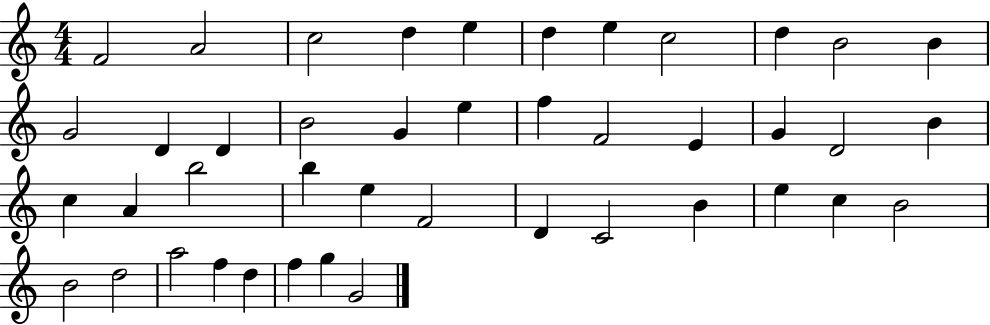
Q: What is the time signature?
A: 4/4